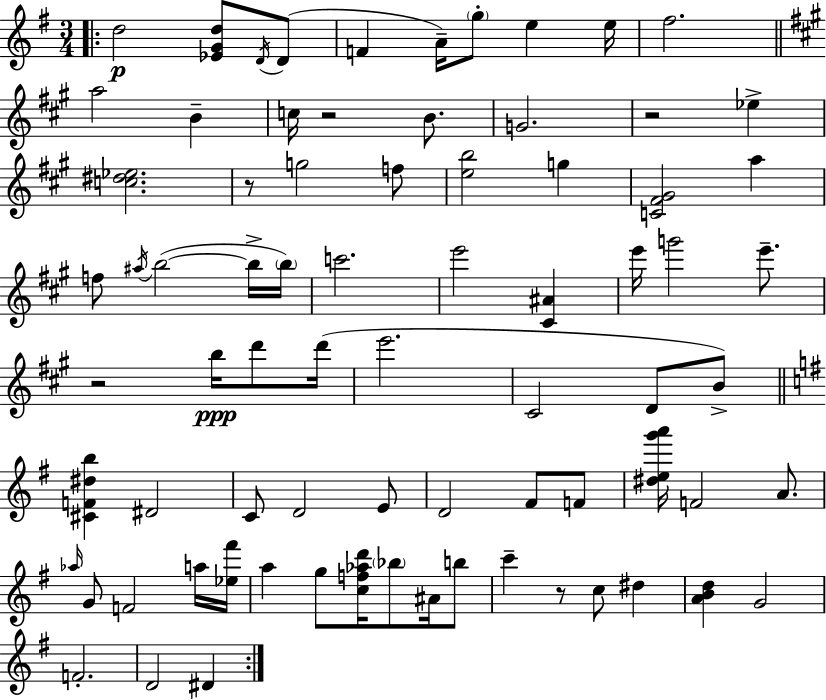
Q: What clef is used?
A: treble